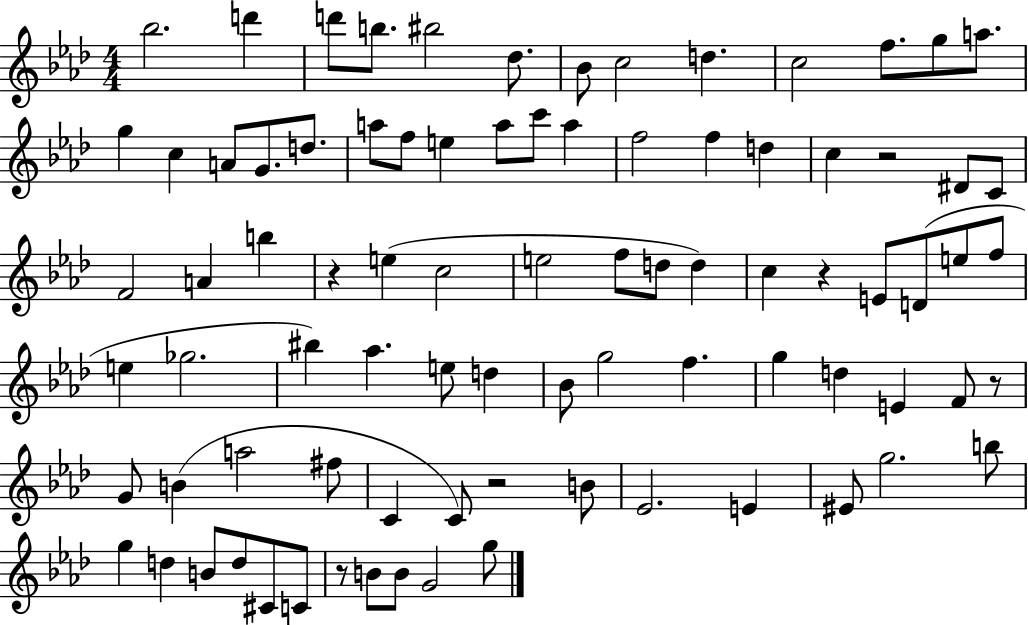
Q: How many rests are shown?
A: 6